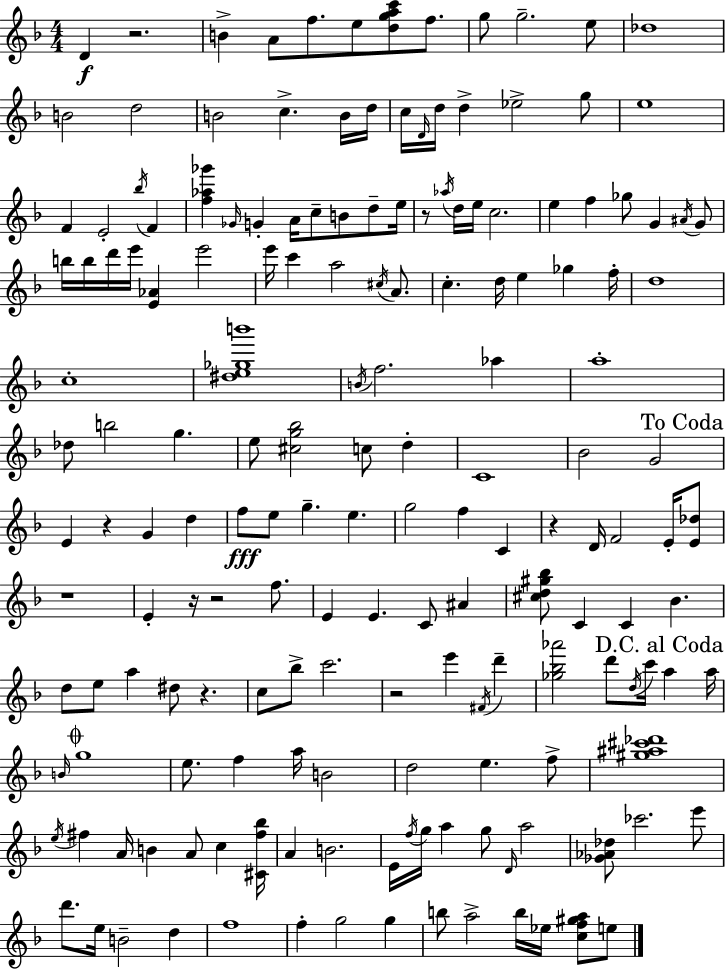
{
  \clef treble
  \numericTimeSignature
  \time 4/4
  \key f \major
  d'4\f r2. | b'4-> a'8 f''8. e''8 <d'' g'' a'' c'''>8 f''8. | g''8 g''2.-- e''8 | des''1 | \break b'2 d''2 | b'2 c''4.-> b'16 d''16 | c''16 \grace { d'16 } d''16 d''4-> ees''2-> g''8 | e''1 | \break f'4 e'2-. \acciaccatura { bes''16 } f'4 | <f'' aes'' ges'''>4 \grace { ges'16 } g'4-. a'16 c''8-- b'8 d''8-- e''16 | r8 \acciaccatura { aes''16 } d''16 e''16 c''2. | e''4 f''4 ges''8 g'4 \acciaccatura { ais'16 } g'8 | \break b''16 b''16 d'''16 e'''16 <e' aes'>4 e'''2 | e'''16 c'''4 a''2 \acciaccatura { cis''16 } a'8. | c''4.-. d''16 e''4 ges''4 f''16-. | d''1 | \break c''1-. | <dis'' e'' ges'' b'''>1 | \acciaccatura { b'16 } f''2. aes''4 | a''1-. | \break des''8 b''2 g''4. | e''8 <cis'' g'' bes''>2 c''8 d''4-. | c'1 | bes'2 g'2 | \break \once \override Score.RehearsalMark.break-visibility = #begin-of-line-invisible \once \override Score.RehearsalMark.self-alignment-X = #RIGHT \mark "To Coda" e'4 r4 g'4 d''4 | f''8\fff e''8 g''4.-- e''4. | g''2 f''4 c'4 | r4 d'16 f'2 e'16-. <e' des''>8 | \break r1 | e'4-. r16 r2 f''8. | e'4 e'4. c'8 ais'4 | <cis'' d'' gis'' bes''>8 c'4 c'4 bes'4. | \break d''8 e''8 a''4 dis''8 r4. | c''8 bes''8-> c'''2. | r2 e'''4 \acciaccatura { fis'16 } d'''4-- | <ges'' bes'' aes'''>2 d'''8 \acciaccatura { d''16 } c'''16 a''4 a''16 | \break \once \override Score.RehearsalMark.break-visibility = #begin-of-line-invisible \once \override Score.RehearsalMark.self-alignment-X = #RIGHT \mark "D.C. al Coda" \grace { b'16 } <>^\markup { \musicglyph "scripts.coda" } g''1 | e''8. f''4 a''16 b'2 | d''2 e''4. f''8-> | <gis'' ais'' cis''' des'''>1 | \break \acciaccatura { e''16 } fis''4 a'16 b'4 a'8 c''4 <cis' fis'' bes''>16 | a'4 b'2. | e'16 \acciaccatura { f''16 } g''16 a''4 g''8 \grace { d'16 } a''2 | <ges' aes' des''>8 ces'''2. e'''8 | \break d'''8. e''16 b'2-- d''4 | f''1 | f''4-. g''2 g''4 | b''8 a''2-> b''16 ees''16 <c'' f'' gis'' a''>8 e''8 | \break \bar "|."
}